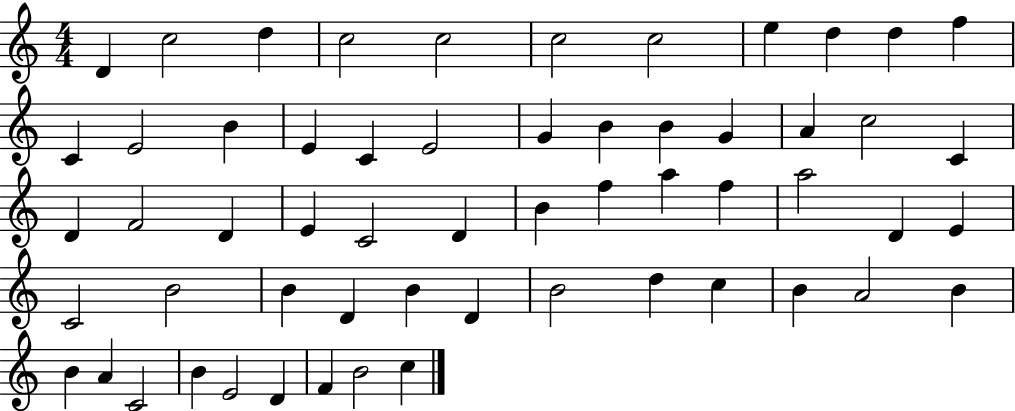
X:1
T:
M:4/4
L:1/8
K:C
D2 c4 d2 | c4 c4 | c4 c4 | e2 d2 d2 f2 |
C2 E4 B2 | E2 C2 E4 | G2 B2 B2 G2 | A2 c4 C2 |
D2 F4 D2 | E2 C4 D2 | B2 f2 a2 f2 | a4 D2 E2 |
C4 B4 | B2 D2 B2 D2 | B4 d2 c2 | B2 A4 B2 |
B2 A2 C4 | B2 E4 D2 | F2 B4 c2 |]